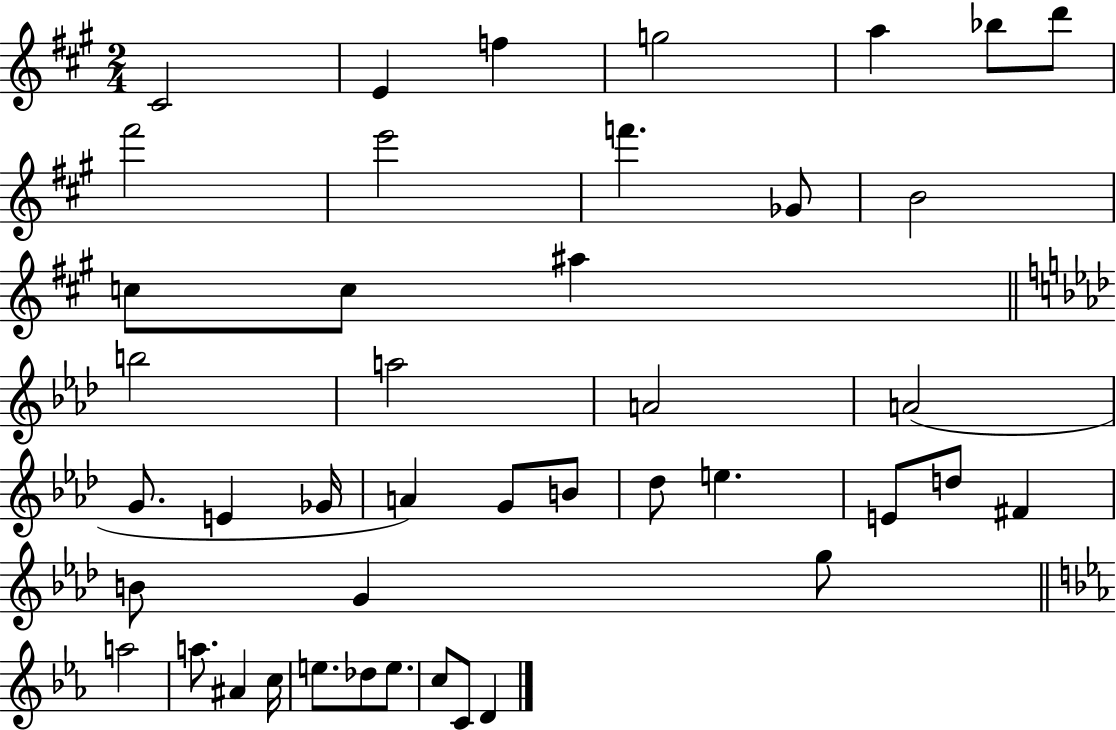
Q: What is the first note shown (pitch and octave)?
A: C#4